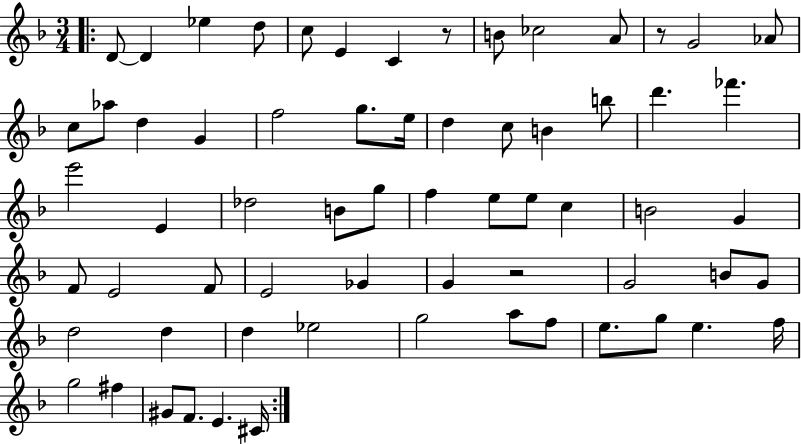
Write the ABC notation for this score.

X:1
T:
M:3/4
L:1/8
K:F
|: D- D2 _e2 d | c E2 C2 z | =B _c4 A | z G4 _A |
c _a d2 G2 | f4 g3/2 e/2 | d2 c =B2 =b | d'3 _f'3 |
e'4 E2 | _d4 =B g | f2 e e c2 | =B4 G2 |
F E4 F | E4 _G2 | G2 z4 | G4 =B G |
d4 d2 | d2 _e4 | g4 a f | e3/2 g e3 f/2 |
g4 ^f2 | ^G F3/2 E3 ^C/2 :|